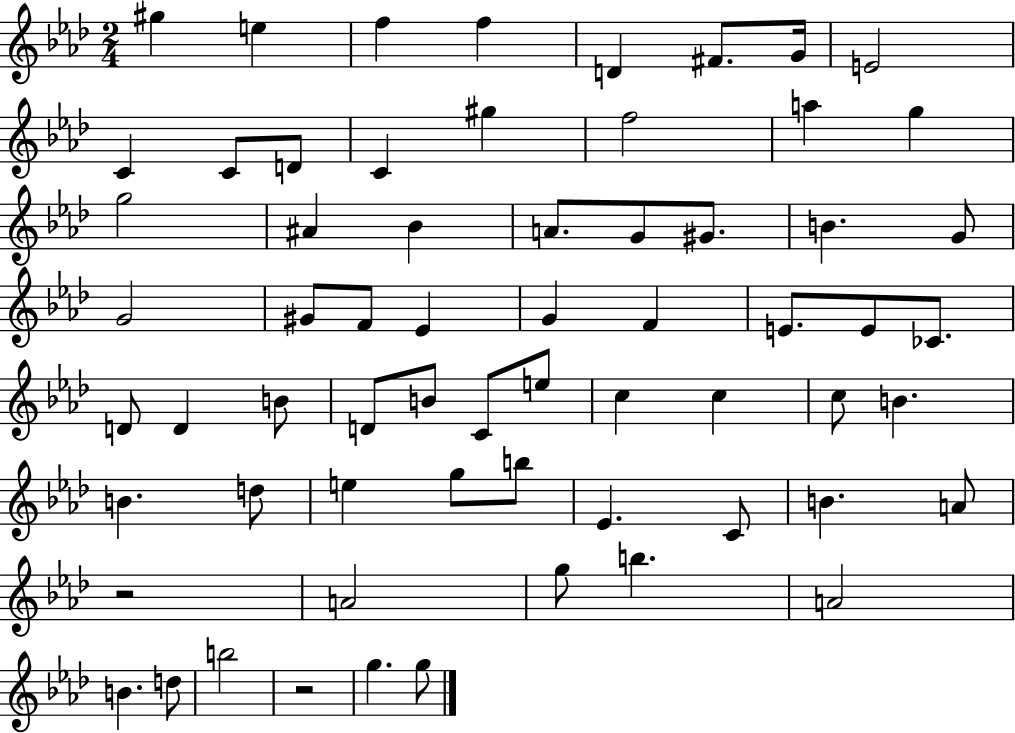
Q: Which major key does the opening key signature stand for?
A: Ab major